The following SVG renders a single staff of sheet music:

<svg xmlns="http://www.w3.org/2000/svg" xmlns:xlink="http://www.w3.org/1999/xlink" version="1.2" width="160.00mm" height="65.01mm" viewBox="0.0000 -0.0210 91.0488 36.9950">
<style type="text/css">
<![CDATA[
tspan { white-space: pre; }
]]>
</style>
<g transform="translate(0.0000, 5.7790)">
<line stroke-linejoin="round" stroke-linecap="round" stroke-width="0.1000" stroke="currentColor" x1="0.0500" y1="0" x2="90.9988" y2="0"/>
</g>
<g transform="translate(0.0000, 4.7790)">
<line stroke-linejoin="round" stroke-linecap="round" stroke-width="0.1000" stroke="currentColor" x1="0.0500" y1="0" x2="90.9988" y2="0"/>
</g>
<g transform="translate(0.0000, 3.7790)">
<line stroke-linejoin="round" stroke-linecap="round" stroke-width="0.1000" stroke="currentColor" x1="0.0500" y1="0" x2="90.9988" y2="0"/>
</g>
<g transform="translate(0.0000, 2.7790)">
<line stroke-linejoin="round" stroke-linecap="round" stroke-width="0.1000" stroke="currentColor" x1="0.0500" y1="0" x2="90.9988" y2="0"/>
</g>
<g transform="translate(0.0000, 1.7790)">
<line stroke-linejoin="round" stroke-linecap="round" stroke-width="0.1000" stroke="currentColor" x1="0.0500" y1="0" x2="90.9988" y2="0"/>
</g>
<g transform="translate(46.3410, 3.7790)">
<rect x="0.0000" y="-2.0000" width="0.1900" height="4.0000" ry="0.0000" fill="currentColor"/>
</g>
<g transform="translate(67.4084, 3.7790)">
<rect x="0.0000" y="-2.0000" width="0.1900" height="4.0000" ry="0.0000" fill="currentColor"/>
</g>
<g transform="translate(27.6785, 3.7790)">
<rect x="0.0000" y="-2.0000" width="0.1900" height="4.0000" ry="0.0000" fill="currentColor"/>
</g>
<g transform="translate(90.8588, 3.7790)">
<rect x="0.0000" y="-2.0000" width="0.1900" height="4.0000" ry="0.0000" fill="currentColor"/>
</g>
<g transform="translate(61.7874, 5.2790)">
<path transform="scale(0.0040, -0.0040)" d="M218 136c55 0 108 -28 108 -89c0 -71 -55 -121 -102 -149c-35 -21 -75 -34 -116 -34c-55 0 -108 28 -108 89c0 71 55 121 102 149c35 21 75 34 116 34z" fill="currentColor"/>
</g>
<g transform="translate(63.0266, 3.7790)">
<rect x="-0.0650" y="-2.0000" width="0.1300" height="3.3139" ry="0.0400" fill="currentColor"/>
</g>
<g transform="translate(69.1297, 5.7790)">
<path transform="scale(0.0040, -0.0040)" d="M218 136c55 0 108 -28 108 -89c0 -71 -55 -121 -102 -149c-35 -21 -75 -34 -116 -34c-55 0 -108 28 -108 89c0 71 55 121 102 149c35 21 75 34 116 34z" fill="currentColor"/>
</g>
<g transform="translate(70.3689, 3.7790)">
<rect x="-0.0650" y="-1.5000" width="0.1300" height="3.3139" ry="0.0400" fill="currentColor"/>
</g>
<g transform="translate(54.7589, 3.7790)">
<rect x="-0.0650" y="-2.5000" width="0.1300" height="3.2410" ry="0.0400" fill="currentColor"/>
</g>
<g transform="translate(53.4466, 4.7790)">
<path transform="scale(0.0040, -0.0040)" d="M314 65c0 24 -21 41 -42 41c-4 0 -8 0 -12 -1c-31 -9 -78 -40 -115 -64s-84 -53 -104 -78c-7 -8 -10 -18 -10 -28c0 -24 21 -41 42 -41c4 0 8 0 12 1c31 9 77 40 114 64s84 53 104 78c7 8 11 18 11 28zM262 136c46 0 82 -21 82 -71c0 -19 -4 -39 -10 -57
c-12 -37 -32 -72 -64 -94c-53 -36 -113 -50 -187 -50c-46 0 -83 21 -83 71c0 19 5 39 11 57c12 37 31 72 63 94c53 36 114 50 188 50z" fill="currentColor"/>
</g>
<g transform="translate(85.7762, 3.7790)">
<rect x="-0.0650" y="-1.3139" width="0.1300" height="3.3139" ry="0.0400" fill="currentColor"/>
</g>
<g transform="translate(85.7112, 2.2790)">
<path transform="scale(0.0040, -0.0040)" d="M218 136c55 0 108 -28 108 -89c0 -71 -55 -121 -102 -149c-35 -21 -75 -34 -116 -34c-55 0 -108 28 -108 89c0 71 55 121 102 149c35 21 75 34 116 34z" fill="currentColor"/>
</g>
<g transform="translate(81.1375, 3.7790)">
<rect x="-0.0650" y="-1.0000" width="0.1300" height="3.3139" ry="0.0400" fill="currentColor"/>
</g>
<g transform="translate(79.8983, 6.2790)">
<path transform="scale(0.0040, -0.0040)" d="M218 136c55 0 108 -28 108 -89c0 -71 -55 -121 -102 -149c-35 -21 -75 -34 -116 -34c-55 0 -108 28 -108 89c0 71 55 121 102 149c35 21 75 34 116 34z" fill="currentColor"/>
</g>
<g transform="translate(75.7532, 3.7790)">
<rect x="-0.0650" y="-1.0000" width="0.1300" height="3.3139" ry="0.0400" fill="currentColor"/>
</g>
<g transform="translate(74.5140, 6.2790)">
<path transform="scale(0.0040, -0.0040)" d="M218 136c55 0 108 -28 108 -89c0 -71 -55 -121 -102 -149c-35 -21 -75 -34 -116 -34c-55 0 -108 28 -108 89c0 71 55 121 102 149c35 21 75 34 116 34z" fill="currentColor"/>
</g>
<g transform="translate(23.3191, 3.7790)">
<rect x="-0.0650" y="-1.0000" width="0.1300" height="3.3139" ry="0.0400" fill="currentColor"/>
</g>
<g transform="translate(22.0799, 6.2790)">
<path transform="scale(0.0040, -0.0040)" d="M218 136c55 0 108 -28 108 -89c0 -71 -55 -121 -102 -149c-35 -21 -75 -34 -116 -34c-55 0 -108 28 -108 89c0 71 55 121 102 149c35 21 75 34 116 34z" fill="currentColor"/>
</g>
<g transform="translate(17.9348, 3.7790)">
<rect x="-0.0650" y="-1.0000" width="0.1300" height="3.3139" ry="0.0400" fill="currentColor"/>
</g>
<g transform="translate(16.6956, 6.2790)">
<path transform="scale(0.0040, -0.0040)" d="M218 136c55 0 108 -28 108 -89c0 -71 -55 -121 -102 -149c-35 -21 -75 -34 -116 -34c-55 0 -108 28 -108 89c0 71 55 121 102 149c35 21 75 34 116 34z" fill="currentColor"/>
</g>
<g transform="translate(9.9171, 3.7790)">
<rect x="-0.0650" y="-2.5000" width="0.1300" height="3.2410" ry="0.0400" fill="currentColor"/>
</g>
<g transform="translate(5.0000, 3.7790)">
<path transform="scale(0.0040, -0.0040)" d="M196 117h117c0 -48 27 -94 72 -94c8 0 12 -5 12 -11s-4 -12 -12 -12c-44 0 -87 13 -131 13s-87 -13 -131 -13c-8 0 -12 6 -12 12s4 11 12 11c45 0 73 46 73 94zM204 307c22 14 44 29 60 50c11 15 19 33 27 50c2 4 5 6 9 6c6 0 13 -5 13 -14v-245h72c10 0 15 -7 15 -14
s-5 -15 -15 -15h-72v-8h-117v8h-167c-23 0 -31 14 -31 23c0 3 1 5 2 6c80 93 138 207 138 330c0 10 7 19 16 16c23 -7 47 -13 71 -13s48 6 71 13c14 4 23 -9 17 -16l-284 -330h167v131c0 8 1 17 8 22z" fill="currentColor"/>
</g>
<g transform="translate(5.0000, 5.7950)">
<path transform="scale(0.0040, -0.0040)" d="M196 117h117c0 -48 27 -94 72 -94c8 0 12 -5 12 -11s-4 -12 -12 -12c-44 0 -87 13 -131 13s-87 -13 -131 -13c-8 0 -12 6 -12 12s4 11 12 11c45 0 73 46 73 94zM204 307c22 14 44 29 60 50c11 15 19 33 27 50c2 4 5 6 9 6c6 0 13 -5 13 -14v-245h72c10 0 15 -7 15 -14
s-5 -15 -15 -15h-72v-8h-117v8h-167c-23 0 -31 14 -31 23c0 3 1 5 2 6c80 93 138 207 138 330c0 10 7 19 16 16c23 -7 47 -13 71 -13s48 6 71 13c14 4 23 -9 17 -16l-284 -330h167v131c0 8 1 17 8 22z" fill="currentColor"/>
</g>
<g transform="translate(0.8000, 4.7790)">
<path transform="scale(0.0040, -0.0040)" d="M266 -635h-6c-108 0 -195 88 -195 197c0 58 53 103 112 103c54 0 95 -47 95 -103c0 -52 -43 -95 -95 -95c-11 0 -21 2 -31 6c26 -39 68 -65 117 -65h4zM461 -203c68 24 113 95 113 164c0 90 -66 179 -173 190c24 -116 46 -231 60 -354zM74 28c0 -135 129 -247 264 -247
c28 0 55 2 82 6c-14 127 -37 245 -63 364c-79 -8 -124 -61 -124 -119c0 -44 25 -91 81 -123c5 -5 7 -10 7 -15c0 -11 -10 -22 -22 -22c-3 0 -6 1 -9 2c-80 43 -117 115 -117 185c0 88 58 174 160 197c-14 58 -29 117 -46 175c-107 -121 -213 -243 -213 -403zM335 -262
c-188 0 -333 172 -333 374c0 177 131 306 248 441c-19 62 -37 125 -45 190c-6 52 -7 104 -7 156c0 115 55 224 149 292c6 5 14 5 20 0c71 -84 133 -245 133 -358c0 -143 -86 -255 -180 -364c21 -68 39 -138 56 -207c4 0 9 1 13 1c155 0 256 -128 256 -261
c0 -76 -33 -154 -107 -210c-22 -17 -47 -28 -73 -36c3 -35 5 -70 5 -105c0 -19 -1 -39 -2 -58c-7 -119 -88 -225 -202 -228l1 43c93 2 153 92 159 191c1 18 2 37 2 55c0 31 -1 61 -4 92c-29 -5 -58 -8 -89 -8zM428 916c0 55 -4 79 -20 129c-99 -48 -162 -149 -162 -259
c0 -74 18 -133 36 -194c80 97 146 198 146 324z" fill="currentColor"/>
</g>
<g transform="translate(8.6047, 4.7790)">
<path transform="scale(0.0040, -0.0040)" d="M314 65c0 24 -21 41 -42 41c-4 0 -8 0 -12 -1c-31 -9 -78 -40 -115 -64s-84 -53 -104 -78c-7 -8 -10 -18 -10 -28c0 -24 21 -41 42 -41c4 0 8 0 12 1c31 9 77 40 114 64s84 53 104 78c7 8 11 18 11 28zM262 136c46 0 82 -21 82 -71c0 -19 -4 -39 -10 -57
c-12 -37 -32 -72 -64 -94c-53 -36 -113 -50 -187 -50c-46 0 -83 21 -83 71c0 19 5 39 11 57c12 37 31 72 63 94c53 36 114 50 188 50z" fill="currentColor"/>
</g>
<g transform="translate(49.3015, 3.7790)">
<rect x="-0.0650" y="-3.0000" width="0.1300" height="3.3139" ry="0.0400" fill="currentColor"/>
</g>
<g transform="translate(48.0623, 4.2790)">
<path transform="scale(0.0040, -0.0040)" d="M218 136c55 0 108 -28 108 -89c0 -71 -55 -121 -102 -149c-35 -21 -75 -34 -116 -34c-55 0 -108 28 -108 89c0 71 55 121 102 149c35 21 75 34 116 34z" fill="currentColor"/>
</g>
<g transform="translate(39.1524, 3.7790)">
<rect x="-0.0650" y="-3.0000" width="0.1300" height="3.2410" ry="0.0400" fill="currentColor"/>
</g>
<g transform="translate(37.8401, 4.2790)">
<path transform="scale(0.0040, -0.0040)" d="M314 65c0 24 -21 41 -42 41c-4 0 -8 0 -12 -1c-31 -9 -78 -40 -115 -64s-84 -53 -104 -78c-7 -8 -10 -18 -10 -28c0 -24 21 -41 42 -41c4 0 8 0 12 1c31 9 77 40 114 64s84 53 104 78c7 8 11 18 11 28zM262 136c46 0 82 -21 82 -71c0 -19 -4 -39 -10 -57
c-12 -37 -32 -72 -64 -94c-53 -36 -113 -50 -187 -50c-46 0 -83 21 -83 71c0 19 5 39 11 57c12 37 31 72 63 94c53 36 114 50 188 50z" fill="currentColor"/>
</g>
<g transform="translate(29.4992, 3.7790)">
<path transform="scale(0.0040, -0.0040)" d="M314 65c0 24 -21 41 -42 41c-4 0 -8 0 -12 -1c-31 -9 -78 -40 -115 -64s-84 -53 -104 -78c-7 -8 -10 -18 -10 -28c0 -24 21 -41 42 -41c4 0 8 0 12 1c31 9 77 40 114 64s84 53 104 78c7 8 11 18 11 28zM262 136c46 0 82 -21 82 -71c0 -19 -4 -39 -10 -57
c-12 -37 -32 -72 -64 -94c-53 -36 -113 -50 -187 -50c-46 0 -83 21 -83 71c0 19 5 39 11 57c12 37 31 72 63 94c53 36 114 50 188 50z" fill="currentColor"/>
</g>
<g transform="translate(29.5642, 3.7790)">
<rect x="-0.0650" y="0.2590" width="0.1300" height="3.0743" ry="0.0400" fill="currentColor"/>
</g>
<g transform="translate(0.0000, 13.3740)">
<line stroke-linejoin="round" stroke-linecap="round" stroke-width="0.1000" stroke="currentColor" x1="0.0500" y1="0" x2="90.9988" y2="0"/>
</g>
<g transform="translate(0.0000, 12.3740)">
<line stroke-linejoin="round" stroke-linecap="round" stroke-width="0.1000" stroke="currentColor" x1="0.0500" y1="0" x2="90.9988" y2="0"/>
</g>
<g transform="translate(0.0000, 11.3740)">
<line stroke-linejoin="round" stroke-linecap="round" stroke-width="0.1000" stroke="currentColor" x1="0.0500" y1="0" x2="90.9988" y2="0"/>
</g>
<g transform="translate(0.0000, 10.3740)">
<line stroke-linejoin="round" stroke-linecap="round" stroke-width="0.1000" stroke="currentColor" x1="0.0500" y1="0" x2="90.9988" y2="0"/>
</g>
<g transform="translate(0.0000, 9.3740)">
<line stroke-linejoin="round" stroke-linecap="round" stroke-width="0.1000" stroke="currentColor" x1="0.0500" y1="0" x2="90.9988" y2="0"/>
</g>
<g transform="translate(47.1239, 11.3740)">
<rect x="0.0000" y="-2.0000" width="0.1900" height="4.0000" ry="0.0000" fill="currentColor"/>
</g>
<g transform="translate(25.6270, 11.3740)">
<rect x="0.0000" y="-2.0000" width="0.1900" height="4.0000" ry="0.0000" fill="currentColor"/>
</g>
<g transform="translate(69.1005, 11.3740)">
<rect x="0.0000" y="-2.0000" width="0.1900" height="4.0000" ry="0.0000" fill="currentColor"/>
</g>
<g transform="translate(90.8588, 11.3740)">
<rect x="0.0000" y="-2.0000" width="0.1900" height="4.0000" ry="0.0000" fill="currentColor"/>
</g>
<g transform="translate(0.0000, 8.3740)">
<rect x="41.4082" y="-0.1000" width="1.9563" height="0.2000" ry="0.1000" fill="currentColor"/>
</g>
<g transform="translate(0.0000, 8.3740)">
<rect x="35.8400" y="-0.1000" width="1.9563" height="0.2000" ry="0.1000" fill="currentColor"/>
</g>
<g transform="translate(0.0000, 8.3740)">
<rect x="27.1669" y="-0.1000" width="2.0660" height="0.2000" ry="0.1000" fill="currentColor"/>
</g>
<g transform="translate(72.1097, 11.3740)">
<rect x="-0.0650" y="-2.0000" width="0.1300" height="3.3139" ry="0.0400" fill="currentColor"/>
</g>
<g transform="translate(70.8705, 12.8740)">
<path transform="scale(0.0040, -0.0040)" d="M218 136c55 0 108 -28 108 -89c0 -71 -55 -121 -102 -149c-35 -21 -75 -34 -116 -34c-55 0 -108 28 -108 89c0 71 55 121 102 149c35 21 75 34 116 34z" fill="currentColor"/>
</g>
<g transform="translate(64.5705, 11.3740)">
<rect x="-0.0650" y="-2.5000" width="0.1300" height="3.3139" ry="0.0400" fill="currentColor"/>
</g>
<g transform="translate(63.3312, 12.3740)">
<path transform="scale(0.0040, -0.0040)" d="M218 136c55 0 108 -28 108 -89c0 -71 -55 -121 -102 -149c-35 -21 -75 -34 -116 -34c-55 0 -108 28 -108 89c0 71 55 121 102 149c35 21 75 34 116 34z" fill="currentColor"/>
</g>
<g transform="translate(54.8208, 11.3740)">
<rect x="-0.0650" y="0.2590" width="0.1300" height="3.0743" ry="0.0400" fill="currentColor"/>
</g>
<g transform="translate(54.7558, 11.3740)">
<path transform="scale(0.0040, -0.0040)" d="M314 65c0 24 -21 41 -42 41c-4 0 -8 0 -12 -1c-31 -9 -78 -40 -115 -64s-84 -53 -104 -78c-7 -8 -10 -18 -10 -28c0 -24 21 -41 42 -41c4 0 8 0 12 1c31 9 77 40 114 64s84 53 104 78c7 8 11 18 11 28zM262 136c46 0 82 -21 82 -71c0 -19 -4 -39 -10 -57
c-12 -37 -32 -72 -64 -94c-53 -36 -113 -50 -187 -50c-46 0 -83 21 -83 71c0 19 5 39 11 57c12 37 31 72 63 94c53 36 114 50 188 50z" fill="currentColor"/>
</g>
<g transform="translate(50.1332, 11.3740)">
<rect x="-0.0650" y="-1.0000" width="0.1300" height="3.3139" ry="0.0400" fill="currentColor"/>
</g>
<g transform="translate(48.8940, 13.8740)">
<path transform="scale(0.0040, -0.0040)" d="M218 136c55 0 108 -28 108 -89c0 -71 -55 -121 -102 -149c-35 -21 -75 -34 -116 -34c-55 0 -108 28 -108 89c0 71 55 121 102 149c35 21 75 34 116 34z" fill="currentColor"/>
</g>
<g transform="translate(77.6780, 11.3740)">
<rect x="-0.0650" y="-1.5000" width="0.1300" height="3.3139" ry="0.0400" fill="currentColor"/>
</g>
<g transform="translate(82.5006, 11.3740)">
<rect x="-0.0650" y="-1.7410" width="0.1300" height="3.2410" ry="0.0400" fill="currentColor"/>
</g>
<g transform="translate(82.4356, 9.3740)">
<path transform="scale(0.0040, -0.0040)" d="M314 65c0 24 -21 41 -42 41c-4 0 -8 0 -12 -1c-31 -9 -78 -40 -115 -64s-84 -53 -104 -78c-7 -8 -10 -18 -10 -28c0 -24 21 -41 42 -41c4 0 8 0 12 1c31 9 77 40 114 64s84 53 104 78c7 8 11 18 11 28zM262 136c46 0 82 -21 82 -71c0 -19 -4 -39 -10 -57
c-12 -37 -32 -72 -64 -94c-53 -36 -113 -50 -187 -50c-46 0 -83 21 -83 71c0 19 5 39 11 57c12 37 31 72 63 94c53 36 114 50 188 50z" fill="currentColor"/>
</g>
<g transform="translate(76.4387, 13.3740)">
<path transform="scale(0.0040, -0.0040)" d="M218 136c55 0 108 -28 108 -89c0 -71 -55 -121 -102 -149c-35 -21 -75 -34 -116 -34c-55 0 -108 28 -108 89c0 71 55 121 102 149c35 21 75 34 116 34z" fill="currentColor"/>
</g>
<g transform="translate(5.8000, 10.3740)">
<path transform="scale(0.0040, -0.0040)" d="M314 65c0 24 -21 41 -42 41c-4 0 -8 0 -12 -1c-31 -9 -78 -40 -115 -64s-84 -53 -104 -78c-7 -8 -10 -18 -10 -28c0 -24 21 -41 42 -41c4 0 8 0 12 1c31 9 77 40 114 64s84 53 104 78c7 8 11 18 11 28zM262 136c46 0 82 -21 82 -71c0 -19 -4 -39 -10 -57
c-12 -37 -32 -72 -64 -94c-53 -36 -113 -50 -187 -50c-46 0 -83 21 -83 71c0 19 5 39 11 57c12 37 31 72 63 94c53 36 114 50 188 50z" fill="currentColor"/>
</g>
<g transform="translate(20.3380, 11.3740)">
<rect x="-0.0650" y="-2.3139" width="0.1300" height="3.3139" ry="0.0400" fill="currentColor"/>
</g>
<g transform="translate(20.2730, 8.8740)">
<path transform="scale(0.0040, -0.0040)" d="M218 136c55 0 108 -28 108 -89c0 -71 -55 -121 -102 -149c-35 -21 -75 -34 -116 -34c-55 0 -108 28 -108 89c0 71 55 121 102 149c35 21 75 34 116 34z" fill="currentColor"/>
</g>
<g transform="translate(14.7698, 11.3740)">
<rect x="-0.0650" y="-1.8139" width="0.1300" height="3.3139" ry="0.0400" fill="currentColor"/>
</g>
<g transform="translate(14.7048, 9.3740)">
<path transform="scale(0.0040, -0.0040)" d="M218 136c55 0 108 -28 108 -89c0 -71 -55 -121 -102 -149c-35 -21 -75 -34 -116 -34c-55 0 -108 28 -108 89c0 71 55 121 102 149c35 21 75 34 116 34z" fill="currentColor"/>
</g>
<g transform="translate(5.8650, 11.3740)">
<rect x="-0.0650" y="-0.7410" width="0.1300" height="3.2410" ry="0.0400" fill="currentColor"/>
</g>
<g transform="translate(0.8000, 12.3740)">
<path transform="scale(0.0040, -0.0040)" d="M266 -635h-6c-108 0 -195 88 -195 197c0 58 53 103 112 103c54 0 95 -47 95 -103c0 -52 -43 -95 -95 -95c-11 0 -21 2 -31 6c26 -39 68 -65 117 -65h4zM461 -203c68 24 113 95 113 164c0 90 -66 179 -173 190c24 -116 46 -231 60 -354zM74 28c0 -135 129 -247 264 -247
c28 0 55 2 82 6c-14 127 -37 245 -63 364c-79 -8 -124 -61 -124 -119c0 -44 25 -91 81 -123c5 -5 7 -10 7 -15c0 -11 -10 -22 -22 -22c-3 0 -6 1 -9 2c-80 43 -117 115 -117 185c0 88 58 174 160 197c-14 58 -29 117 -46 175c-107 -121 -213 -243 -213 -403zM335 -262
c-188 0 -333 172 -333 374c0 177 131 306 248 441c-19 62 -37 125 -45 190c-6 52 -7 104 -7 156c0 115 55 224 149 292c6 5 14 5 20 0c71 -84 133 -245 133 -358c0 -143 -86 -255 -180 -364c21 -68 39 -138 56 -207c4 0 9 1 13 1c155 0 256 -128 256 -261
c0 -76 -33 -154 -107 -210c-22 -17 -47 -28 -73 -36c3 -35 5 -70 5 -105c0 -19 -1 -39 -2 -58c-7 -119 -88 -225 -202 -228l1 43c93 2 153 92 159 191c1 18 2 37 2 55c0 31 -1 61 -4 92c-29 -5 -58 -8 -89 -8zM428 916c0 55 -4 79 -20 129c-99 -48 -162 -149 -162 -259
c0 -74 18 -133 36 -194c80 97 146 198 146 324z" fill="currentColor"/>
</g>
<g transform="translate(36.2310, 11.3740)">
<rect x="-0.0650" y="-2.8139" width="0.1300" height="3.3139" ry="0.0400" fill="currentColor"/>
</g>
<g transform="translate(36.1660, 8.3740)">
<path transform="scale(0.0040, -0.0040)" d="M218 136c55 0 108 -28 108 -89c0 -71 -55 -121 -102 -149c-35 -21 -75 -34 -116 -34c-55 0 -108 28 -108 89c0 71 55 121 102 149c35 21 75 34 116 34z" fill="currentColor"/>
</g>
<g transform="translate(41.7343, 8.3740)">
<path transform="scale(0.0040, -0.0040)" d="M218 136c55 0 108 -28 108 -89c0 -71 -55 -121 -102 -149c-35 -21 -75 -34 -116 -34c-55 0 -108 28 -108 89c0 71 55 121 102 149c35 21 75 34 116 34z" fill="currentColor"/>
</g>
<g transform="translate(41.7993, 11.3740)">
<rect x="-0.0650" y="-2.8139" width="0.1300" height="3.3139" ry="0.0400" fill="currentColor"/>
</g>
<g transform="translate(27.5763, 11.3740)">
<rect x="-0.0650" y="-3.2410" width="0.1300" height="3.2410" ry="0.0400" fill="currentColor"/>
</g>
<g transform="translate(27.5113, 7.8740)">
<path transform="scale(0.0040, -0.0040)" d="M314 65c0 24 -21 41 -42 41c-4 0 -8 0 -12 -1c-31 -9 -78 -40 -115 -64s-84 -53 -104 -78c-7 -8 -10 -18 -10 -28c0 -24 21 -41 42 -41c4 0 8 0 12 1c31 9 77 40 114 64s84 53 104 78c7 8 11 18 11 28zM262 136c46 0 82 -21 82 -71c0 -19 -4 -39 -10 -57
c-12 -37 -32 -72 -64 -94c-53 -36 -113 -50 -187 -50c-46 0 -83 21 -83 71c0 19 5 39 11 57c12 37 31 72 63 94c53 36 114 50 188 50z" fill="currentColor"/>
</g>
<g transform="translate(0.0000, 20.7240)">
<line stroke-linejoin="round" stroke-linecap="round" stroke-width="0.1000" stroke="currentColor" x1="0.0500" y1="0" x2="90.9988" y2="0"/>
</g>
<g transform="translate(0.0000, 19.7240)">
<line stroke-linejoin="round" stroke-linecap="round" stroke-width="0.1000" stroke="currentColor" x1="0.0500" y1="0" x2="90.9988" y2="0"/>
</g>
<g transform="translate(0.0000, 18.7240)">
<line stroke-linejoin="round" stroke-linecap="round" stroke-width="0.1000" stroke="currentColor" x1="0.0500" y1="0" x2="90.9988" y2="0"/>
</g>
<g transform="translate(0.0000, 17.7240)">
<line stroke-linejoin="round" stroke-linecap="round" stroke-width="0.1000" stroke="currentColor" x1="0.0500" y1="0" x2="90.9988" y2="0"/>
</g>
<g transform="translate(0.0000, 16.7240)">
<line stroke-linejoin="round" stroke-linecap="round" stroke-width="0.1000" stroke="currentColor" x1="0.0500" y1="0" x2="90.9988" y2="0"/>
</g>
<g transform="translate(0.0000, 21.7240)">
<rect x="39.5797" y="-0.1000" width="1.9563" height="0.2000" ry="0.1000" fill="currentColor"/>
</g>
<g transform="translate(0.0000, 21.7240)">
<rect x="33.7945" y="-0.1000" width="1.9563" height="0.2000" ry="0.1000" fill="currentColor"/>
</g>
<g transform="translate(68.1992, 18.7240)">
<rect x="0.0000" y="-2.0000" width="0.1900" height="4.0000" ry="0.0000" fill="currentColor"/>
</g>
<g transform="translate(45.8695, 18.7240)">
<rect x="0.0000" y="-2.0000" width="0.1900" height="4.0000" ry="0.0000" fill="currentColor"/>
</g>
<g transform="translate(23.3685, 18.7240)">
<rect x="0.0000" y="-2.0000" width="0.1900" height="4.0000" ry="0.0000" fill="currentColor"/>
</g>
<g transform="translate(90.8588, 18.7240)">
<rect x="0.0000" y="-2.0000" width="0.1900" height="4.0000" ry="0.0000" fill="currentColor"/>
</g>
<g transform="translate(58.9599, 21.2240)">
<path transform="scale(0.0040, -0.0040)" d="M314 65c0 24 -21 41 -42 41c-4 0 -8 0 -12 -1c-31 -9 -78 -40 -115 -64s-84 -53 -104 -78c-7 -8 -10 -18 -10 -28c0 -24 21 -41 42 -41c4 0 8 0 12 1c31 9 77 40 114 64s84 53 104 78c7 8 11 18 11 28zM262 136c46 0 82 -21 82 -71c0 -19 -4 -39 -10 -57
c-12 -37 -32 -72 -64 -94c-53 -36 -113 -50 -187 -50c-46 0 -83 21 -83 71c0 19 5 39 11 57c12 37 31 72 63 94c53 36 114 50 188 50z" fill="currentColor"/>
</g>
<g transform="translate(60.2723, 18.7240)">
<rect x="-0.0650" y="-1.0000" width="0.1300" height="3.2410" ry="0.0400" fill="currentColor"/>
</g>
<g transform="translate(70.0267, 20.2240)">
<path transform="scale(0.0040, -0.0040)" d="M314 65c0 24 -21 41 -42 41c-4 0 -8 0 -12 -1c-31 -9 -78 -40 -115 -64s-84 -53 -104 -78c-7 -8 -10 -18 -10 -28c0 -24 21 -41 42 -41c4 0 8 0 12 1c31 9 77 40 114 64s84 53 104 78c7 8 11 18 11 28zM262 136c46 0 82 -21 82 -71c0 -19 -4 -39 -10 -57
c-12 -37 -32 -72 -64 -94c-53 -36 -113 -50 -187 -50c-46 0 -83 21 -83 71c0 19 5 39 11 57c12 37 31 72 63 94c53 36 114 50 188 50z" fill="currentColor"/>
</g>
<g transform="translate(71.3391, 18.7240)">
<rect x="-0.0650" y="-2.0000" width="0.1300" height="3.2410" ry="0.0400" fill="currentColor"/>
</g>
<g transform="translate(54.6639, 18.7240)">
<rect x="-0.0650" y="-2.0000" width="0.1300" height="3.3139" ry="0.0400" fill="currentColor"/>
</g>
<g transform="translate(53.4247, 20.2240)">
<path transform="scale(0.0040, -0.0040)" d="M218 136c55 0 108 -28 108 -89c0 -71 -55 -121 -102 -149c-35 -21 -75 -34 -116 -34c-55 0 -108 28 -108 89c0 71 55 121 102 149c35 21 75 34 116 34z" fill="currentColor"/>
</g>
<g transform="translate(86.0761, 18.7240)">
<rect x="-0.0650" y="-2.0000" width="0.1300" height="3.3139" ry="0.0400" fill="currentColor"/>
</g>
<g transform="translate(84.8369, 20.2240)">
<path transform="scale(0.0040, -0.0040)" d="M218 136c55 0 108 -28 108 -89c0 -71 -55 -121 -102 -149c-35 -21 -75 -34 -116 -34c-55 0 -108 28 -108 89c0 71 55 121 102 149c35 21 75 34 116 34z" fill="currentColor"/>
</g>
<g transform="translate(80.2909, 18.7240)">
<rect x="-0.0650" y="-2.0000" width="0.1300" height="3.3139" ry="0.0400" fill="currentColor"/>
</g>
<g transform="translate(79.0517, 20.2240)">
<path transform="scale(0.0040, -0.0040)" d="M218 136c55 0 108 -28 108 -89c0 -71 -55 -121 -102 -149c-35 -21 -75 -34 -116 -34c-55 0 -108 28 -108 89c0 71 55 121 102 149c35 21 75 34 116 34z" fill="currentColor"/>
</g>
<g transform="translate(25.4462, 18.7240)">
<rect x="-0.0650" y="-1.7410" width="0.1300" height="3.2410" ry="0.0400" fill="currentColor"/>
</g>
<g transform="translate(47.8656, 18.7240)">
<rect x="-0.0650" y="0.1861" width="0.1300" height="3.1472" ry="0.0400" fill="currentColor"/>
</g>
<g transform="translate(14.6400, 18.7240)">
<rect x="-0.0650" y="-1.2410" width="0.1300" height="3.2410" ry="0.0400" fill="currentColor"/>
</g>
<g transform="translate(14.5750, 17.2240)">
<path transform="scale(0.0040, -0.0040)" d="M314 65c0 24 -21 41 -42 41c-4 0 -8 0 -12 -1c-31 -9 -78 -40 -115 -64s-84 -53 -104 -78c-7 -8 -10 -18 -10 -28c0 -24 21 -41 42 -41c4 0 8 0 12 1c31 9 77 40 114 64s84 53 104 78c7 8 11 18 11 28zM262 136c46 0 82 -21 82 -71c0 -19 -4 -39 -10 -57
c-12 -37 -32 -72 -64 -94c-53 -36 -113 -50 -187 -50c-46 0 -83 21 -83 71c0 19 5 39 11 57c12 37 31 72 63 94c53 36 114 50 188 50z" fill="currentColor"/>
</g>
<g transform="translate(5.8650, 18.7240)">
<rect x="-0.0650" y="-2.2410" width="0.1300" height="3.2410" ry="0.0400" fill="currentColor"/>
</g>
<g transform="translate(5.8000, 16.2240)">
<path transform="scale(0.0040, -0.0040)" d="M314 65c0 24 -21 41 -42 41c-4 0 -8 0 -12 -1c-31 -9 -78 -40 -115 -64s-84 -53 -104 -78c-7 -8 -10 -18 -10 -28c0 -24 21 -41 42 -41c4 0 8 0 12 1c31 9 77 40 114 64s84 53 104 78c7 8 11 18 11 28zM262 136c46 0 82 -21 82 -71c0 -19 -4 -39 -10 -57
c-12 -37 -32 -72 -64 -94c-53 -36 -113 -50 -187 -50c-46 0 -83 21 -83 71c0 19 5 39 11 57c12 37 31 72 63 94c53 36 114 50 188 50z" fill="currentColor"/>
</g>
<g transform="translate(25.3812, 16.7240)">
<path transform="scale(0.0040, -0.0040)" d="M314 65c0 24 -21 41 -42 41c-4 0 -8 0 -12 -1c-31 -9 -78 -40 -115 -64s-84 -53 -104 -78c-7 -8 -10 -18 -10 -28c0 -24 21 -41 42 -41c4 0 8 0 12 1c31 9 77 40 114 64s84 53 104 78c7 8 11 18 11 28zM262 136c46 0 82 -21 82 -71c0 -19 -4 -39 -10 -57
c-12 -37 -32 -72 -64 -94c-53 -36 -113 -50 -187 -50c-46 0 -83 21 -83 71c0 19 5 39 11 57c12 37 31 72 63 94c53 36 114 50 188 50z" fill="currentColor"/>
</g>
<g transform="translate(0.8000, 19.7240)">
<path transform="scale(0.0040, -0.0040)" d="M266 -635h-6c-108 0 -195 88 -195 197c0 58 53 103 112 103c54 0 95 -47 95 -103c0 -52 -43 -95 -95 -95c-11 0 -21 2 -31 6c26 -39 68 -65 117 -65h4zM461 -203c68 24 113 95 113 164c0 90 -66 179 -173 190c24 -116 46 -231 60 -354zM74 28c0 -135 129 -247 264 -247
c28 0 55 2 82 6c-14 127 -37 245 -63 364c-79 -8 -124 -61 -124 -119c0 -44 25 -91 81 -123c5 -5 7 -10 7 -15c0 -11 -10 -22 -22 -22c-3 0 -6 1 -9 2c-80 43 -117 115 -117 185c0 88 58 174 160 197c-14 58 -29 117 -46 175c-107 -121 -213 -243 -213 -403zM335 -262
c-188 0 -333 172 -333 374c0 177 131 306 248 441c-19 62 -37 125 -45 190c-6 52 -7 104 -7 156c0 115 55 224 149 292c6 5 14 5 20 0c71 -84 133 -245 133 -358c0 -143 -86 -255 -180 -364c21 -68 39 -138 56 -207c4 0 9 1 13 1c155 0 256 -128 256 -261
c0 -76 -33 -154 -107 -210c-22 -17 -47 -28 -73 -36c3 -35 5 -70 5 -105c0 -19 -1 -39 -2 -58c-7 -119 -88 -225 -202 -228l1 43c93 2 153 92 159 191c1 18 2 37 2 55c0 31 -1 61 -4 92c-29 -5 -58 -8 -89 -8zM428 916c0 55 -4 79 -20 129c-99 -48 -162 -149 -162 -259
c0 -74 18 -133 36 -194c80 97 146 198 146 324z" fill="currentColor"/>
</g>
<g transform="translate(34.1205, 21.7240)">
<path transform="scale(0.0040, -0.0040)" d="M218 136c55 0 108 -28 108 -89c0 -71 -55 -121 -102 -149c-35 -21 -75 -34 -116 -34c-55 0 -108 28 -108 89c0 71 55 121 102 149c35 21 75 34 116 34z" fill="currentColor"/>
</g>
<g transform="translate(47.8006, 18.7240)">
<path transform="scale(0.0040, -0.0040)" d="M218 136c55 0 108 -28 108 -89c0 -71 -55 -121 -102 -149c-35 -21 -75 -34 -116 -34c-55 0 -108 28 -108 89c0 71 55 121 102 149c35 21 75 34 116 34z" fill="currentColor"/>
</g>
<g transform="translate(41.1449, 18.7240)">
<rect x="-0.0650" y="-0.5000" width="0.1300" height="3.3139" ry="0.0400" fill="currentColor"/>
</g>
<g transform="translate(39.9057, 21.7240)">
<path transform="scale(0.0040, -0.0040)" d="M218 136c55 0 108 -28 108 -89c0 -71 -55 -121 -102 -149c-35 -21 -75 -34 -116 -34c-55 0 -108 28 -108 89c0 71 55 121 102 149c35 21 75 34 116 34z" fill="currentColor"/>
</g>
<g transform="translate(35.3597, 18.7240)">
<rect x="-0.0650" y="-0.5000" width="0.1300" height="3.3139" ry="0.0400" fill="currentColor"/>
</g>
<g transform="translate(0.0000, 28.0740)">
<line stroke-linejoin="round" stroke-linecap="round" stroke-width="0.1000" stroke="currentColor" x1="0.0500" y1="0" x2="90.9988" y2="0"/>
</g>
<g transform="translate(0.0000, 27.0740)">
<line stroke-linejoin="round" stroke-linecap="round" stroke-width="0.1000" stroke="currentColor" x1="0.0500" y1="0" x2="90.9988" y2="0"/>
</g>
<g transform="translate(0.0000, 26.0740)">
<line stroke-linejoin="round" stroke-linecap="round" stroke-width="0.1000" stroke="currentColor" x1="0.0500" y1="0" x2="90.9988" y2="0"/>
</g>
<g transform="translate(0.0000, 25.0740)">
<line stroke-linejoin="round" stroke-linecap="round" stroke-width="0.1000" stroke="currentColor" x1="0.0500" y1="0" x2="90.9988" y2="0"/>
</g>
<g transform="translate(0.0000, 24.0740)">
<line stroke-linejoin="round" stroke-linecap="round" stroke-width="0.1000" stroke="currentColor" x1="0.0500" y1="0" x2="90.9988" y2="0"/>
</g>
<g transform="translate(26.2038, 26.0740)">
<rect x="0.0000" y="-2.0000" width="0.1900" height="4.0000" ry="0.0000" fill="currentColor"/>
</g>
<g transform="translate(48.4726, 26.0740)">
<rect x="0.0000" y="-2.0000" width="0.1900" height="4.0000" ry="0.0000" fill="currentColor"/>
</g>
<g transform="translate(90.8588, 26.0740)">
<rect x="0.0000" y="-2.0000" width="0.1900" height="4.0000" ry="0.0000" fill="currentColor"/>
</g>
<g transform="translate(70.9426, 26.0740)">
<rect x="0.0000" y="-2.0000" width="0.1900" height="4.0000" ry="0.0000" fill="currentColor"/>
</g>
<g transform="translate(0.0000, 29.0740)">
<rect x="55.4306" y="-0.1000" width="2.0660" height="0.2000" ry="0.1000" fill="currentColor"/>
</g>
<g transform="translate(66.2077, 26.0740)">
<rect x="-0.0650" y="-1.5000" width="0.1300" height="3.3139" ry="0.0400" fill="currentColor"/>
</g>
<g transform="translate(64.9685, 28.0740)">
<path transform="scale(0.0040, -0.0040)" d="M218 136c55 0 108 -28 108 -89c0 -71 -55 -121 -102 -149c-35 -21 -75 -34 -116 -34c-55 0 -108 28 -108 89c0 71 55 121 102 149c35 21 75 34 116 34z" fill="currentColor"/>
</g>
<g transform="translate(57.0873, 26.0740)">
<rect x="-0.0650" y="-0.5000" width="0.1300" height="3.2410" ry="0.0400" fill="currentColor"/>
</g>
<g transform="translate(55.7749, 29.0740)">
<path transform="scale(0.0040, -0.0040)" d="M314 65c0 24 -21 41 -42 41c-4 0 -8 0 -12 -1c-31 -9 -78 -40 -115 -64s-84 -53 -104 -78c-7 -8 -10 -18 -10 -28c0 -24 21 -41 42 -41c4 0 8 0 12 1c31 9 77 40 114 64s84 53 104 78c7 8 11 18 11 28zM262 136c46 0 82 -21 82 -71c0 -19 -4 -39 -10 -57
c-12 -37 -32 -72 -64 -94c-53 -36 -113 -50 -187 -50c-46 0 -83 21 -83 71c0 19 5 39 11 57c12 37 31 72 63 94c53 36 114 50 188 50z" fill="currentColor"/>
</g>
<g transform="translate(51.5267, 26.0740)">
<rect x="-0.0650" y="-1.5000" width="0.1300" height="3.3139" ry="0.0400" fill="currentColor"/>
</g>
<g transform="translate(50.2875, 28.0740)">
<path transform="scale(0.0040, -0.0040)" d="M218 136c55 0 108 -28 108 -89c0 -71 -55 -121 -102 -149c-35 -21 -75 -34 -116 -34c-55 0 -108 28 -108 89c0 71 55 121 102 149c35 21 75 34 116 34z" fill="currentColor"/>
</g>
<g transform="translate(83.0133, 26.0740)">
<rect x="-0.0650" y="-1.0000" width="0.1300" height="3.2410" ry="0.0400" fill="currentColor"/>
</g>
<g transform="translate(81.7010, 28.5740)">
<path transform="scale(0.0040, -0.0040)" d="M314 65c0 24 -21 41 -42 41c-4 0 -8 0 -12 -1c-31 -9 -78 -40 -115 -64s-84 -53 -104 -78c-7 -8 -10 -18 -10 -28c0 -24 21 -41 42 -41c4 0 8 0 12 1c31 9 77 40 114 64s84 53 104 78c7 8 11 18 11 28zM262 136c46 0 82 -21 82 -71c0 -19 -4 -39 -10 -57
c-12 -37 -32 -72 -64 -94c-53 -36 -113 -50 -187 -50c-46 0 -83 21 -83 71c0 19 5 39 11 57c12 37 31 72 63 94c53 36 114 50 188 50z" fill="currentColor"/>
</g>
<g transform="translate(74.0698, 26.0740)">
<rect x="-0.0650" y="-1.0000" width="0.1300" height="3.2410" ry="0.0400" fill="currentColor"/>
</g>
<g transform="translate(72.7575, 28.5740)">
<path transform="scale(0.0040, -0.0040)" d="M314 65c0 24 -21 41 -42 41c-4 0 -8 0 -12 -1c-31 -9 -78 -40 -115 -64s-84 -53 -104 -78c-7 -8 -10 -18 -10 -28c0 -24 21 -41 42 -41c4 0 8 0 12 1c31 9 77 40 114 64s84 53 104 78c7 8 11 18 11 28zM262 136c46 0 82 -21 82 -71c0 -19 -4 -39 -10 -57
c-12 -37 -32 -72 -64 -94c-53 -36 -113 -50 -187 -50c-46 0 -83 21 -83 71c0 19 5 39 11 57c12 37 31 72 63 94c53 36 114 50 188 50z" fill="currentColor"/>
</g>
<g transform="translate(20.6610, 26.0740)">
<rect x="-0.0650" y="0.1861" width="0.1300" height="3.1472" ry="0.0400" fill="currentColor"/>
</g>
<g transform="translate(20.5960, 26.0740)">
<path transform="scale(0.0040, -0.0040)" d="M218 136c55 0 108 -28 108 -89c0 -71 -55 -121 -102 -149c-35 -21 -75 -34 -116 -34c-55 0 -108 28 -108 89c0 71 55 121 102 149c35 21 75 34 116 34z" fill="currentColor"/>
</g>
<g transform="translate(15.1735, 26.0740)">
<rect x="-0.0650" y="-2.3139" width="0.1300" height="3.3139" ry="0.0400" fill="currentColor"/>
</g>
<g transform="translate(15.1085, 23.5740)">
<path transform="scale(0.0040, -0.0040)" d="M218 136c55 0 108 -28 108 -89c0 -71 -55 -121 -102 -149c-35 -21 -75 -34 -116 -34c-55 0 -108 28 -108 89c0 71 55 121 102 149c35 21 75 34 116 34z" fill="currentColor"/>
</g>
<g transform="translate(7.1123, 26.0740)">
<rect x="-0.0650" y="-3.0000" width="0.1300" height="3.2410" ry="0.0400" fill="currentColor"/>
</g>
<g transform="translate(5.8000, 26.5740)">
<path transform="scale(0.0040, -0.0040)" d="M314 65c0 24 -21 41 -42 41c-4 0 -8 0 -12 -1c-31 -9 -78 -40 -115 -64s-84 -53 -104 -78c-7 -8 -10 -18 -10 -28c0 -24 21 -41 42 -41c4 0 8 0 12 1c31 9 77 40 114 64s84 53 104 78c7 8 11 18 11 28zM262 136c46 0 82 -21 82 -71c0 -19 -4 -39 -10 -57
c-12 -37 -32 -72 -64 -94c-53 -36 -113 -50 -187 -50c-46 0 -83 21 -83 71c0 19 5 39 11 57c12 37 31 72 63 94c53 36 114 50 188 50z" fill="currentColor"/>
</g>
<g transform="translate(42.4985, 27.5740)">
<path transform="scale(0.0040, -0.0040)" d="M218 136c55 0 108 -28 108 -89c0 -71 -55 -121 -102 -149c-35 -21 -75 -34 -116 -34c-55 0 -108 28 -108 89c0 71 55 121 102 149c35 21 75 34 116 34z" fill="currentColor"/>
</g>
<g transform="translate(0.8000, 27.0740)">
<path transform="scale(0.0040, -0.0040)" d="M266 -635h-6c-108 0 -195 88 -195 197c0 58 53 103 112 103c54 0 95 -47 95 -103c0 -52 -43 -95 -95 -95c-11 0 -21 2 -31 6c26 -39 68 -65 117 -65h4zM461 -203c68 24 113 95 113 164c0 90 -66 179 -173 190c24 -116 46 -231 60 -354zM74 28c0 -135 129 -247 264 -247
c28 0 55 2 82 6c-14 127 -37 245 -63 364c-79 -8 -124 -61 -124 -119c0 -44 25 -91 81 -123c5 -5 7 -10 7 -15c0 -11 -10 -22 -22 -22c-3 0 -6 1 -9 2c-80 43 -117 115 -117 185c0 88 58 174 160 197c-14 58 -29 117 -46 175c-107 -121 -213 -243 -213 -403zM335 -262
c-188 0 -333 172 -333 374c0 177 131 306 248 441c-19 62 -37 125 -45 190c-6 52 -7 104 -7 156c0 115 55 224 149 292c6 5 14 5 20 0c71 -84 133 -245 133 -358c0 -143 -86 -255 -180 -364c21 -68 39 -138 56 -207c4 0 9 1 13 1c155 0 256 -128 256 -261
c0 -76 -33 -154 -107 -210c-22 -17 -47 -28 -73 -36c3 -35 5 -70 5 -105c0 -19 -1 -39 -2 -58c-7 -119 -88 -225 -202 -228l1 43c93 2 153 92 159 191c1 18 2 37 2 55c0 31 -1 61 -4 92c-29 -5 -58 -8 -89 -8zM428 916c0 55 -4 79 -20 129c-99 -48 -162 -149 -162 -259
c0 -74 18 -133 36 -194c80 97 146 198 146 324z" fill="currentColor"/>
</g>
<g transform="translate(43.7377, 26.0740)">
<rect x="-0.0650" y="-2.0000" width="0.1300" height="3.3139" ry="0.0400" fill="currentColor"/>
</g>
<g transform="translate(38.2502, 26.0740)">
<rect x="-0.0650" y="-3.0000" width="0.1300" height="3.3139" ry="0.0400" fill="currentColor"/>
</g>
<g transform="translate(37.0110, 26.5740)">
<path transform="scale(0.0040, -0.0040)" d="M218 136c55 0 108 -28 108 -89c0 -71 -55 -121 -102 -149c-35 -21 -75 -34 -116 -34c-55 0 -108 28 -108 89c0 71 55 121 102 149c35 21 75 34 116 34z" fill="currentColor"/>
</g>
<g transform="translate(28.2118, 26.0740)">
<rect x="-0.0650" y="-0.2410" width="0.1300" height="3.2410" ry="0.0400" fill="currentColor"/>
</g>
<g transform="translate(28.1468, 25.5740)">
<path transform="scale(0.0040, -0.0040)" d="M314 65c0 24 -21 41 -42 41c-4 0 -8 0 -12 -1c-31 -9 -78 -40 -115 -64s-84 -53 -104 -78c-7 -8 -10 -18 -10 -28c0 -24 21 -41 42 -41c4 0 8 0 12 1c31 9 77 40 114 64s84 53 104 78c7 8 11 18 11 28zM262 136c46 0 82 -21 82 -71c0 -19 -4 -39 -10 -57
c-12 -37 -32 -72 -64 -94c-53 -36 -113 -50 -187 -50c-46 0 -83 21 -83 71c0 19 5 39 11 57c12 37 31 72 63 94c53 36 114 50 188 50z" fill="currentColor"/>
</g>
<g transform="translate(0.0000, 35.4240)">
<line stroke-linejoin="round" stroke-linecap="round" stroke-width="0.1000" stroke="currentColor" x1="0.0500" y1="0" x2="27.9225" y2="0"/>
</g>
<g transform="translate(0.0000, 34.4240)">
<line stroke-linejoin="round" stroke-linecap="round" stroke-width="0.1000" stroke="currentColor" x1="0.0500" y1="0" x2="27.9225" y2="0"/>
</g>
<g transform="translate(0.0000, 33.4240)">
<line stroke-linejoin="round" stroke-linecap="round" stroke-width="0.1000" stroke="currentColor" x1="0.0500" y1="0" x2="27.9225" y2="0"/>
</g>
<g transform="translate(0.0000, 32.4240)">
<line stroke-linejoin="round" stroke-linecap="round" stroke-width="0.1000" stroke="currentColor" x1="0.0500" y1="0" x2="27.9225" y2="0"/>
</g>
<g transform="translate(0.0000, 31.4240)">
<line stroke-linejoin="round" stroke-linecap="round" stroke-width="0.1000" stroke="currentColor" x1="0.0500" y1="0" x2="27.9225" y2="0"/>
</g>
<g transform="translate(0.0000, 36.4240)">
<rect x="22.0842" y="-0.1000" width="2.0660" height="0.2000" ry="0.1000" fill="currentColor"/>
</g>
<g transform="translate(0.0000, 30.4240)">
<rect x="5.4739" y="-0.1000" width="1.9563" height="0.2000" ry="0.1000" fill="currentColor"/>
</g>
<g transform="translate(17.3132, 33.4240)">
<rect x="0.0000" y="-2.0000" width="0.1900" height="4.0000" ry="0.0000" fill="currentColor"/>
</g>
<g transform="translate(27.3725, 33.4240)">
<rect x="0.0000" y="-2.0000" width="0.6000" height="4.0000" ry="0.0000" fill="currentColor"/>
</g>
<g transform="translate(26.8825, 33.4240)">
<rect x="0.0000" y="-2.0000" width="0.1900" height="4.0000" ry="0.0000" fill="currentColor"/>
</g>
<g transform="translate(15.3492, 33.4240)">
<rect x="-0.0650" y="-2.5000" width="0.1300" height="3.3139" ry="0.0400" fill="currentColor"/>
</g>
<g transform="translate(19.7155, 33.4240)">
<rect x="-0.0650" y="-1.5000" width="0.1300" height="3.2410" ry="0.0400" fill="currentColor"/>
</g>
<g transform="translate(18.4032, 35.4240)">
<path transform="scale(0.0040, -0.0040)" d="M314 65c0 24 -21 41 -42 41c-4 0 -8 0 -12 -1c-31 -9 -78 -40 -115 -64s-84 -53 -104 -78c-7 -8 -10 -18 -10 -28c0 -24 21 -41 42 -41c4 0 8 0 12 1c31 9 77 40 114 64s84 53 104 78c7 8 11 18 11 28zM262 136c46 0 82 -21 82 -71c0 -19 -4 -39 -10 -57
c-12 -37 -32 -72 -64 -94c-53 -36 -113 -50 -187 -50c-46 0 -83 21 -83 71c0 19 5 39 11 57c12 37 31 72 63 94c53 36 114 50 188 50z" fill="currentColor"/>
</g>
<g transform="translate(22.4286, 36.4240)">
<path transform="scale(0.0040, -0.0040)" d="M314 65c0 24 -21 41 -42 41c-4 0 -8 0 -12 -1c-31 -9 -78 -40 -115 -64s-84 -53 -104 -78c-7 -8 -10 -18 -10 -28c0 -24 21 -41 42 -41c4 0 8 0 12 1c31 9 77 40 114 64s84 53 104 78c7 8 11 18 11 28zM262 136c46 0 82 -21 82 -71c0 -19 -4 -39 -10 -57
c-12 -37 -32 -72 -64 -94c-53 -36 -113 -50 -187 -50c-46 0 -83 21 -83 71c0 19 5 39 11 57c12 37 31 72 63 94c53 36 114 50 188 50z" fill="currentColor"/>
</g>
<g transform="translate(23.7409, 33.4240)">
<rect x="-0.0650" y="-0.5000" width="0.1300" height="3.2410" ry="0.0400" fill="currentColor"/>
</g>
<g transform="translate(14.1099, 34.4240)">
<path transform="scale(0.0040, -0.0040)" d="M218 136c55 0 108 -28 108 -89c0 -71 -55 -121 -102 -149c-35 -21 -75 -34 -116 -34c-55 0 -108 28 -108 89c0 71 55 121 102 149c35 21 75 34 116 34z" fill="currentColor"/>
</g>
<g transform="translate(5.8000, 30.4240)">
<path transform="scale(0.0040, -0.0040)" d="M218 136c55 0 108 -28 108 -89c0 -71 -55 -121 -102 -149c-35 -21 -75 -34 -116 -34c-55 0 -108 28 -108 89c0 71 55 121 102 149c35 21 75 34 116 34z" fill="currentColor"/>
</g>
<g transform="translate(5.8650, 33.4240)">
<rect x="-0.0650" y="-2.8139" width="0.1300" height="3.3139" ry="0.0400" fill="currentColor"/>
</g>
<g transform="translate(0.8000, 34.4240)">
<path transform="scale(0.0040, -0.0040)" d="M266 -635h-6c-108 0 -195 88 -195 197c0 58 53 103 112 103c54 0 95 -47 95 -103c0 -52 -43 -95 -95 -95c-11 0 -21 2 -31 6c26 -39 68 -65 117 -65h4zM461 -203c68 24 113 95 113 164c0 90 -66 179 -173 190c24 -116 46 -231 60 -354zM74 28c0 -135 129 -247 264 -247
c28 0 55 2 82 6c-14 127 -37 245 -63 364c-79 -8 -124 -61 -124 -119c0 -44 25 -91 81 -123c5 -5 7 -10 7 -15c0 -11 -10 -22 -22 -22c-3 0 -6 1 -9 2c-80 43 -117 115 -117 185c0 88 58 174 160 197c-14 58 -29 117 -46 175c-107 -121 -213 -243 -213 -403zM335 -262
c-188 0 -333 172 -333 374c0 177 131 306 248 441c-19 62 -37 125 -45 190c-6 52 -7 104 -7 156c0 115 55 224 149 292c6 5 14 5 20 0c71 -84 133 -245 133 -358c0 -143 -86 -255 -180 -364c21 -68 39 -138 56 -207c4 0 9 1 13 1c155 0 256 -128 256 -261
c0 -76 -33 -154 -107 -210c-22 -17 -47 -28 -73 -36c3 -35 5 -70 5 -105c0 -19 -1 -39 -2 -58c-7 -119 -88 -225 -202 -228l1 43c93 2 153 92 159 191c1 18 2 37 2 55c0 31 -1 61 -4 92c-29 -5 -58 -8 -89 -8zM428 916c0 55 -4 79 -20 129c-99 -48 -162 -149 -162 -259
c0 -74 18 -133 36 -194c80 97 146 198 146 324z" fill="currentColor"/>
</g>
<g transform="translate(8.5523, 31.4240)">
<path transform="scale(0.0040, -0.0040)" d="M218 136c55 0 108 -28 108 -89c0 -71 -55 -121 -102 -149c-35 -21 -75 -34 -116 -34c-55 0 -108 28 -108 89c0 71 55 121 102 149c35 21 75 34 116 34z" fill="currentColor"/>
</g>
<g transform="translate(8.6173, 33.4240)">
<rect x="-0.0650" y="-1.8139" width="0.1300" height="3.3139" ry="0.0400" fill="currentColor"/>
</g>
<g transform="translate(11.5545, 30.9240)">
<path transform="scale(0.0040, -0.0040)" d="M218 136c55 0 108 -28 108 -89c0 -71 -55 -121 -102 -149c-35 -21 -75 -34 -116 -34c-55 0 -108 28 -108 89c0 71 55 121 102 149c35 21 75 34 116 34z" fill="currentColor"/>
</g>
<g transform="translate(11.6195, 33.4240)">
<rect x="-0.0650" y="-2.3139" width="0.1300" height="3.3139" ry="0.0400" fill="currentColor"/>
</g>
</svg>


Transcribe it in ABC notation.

X:1
T:
M:4/4
L:1/8
K:C
G4 D2 D2 | B4 A4 | A2 G4 F2 | E2 D2 D2 e2 |
d4 f2 g2 | b4 a2 a2 | D2 B4 G2 | F2 E2 f4 |
g4 e4 | f4 C2 C2 | B2 F2 D4 | F4 F2 F2 |
A4 g2 B2 | c4 A2 F2 | E2 C4 E2 | D4 D4 |
a2 f2 g2 G2 | E4 C4 |]